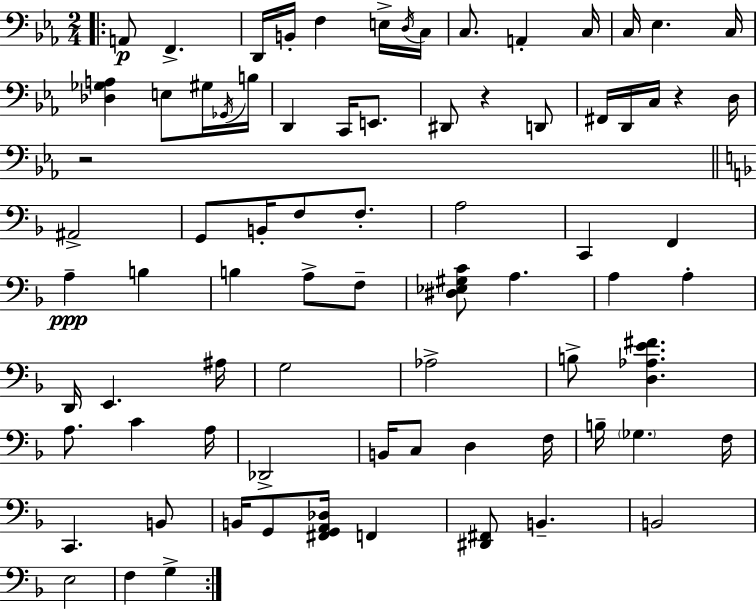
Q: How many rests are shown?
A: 3